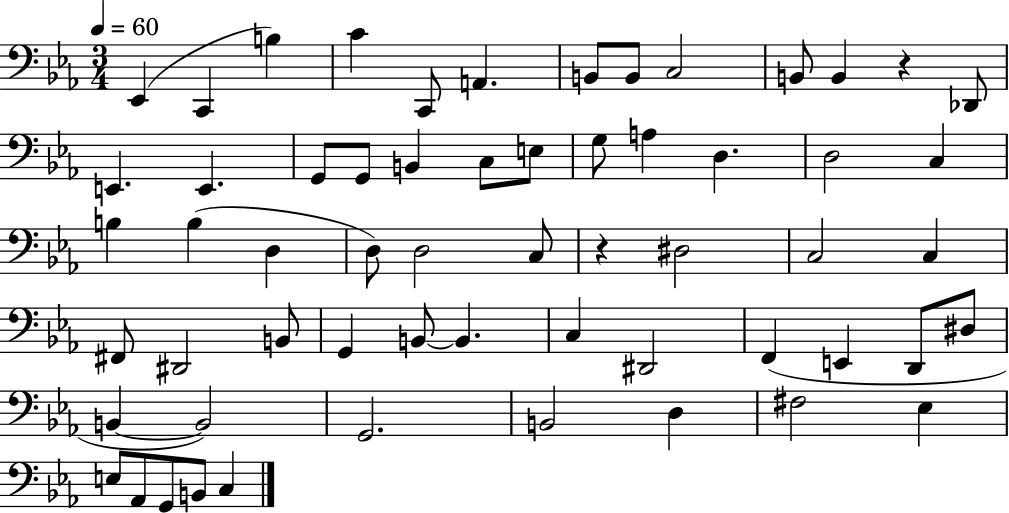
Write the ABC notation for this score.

X:1
T:
M:3/4
L:1/8
Q:1/4=60
K:Eb clef=bass
(E,,2 C,,2 =B,2) | C2 C,, =A,,3 | =B,, =B,, C,4 | =B,, =B,,2 z2 _D,, |
=E,,3 =E,,3 | G,, G,, =B,,2 C, =E, | G, =A,2 D,3 | D,4 C,2 |
=B,2 (=B,2 D,2 | D,) D,4 C, | z2 ^D,4 | C,4 C,2 |
^F,, ^D,,4 =B,, | G,,2 =B,,- =B,,3 | C,2 ^D,,4 | (F,,2 =E,,2 D,, ^D, |
=B,,2- =B,,4) | G,,6 | =B,,4 D,2 | ^F,4 E,2 |
=E, A,, G,, =B,, C,2 |]